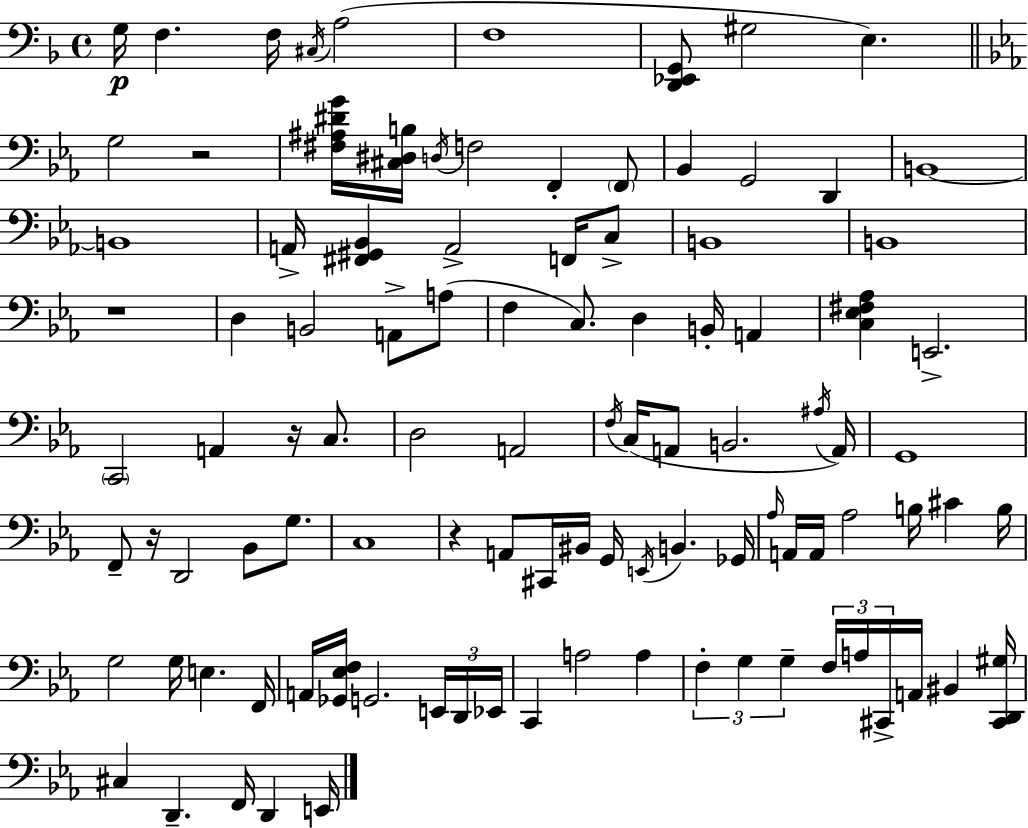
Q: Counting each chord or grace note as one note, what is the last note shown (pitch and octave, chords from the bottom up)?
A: E2